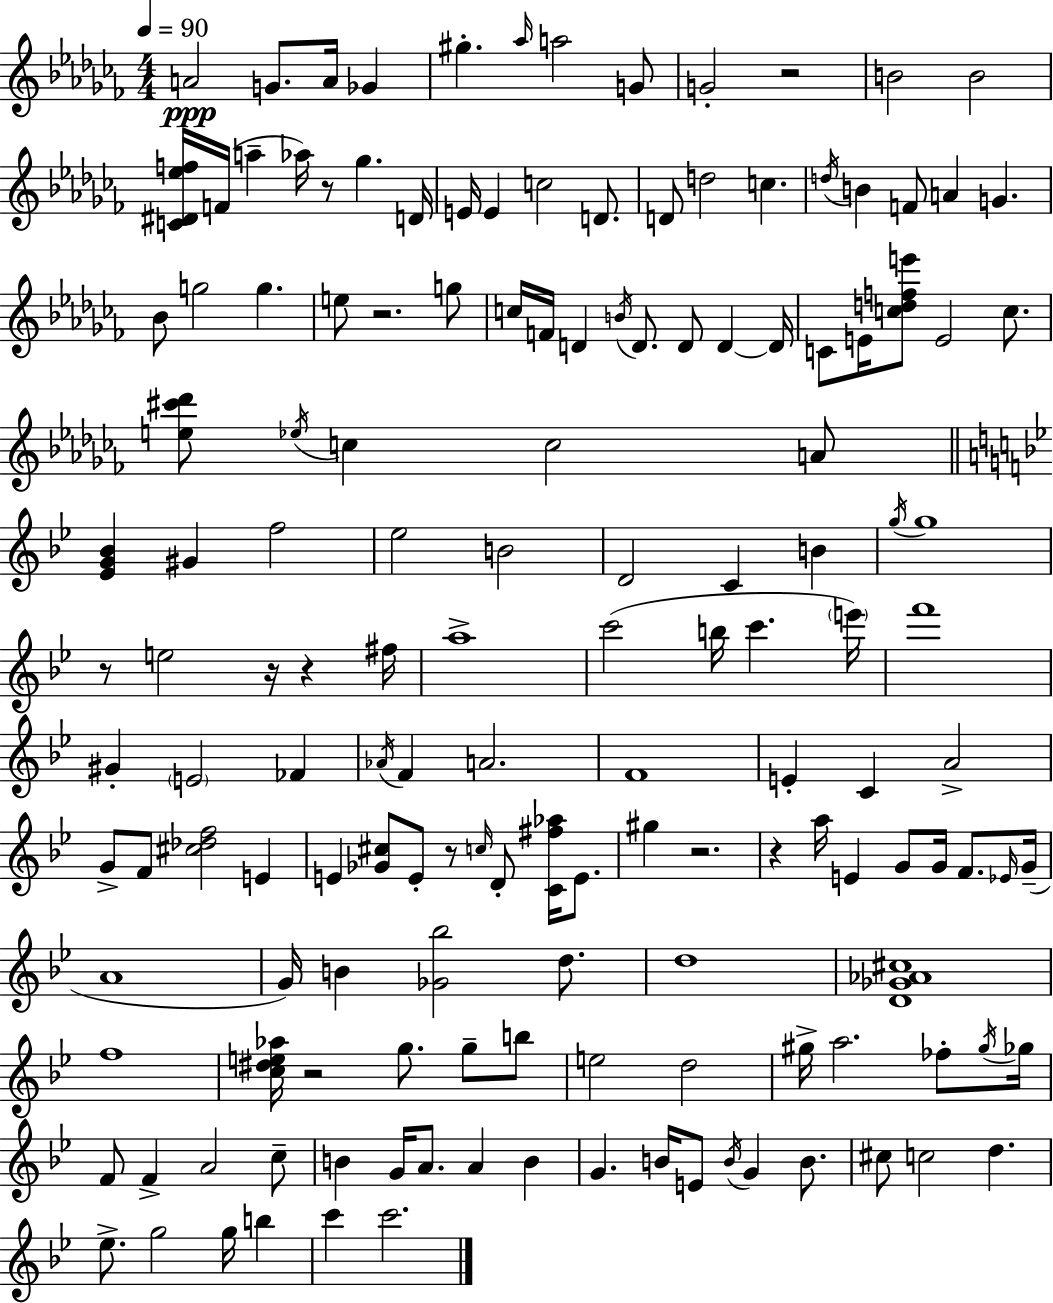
X:1
T:
M:4/4
L:1/8
Q:1/4=90
K:Abm
!ppp!=A4 =G3/2 =A/2 _G2 | .^g3 {a/2} =a4 =G | .=G4 z4 | =B4 =B4 |
[=C^De=f]/2 (=F/2 !tenuto!=a2 _a/2) z g3 =D/2 | =E/2 =E2 =c4 =D3/2 | =D =d4 =c3 | {/=d/2} =B2 =F =A2 =G3 |
B =g4 =g3 | =e z6 =g | =c/2 =F/2 =D2 {/=B/2} =D3/2 =D =D2- =D/2 | =C =E/2 [=c=d=f=e'] =E4 =c3/2 |
[=e^c'd'] {/_e/2} =c2 =c4 =A ||
K:Gm
[EGB]2 ^G2 f4 | e4 =B4 | D4 C2 =B2 | {/g/2} g8 |
z =e4 z/2 z2 ^f/2 | !accent!a8 | (c'4 =b/2 c'3 =e'/2) | f'8 |
.^G2 =E4 _F2 | {/_A/2} F2 =A6 | F8 | .=E2 C2 !accent!A4 |
!accent!G F [^c_df]4 =E2 | =E2 [_G^c] .=E z {=c/2} .D [=C^f_a]/2 =E3/2 | ^g2 z6 | z2 a/2 =E2 G G/2 F3/2 {_E/2} (!tenuto!G/2 |
A8 | G/2) =B2 [_G_b]4 d3/2 | d8 | [D_G_A^c]8 |
f8 | [c^d=e_a]/2 z4 g3/2 !tenuto!g =b | =e4 d4 | !accent!^g/2 a6 ._f {/^g/2} _g/2 |
F !accent!F2 A4 !tenuto!c | =B2 G/2 A3/2 A2 =B2 | G3 =B/2 =E {/=B/2} G2 =B3/2 | ^c =c4 d3 |
!accent!e3/2 g4 g/2 =b2 | c'2 c'6 |]